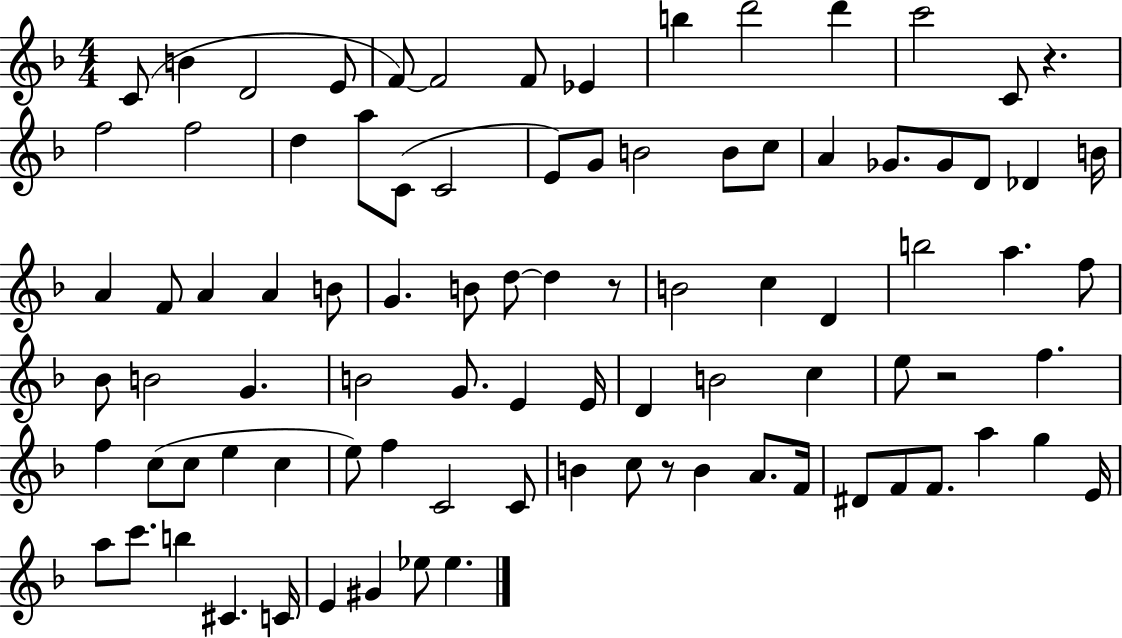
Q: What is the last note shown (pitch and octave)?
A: Eb5